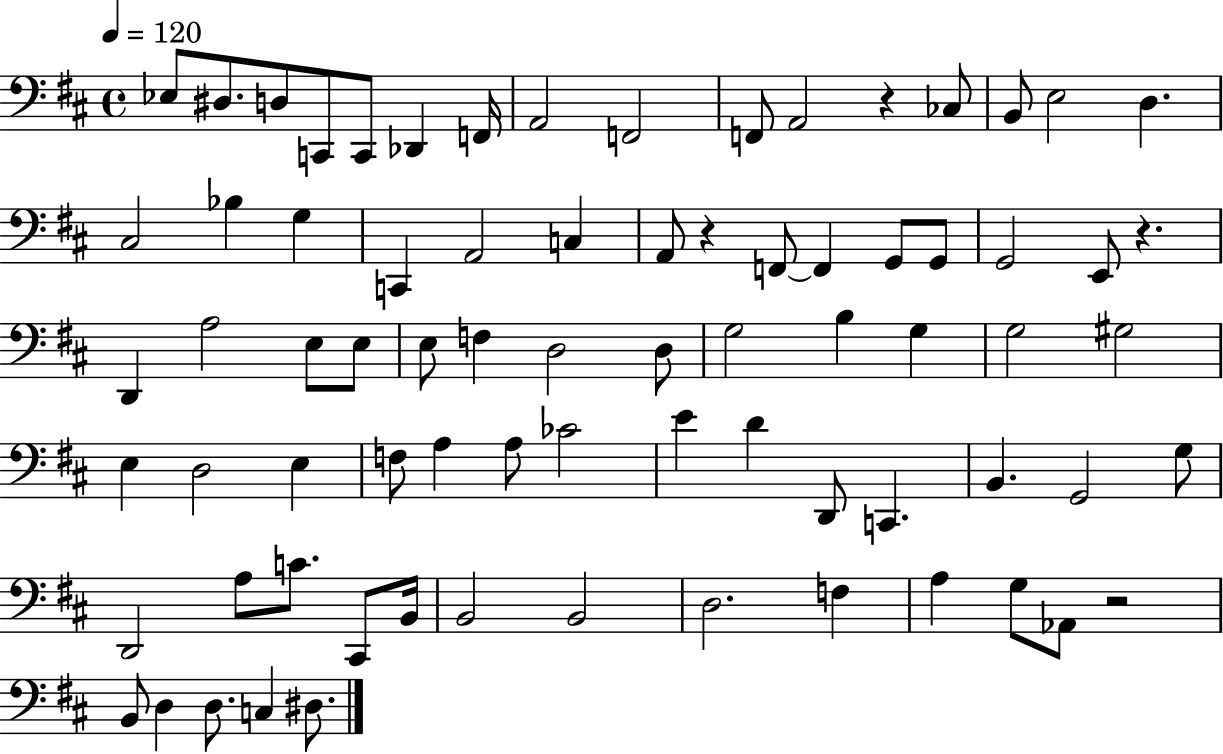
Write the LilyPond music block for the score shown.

{
  \clef bass
  \time 4/4
  \defaultTimeSignature
  \key d \major
  \tempo 4 = 120
  ees8 dis8. d8 c,8 c,8 des,4 f,16 | a,2 f,2 | f,8 a,2 r4 ces8 | b,8 e2 d4. | \break cis2 bes4 g4 | c,4 a,2 c4 | a,8 r4 f,8~ f,4 g,8 g,8 | g,2 e,8 r4. | \break d,4 a2 e8 e8 | e8 f4 d2 d8 | g2 b4 g4 | g2 gis2 | \break e4 d2 e4 | f8 a4 a8 ces'2 | e'4 d'4 d,8 c,4. | b,4. g,2 g8 | \break d,2 a8 c'8. cis,8 b,16 | b,2 b,2 | d2. f4 | a4 g8 aes,8 r2 | \break b,8 d4 d8. c4 dis8. | \bar "|."
}